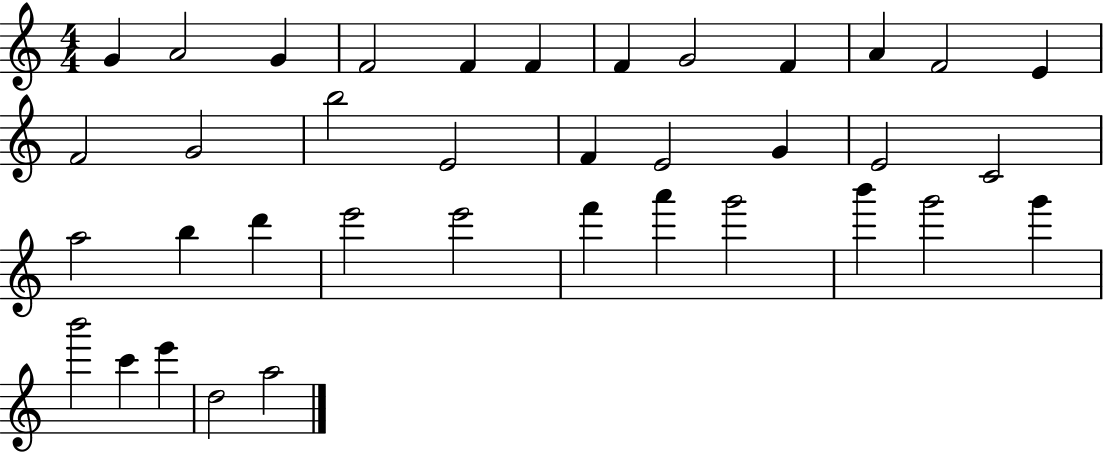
X:1
T:
M:4/4
L:1/8
K:C
G2 A4 G2 | F4 F2 F2 | F2 G4 F2 | A2 F4 E2 |
F4 G4 | b4 E4 | F2 E4 G2 | E4 C4 |
a4 b2 d'2 | e'4 e'4 | f'2 a'2 g'4 | b'2 g'4 g'2 |
b'4 c'2 e'2 | d4 a4 |]